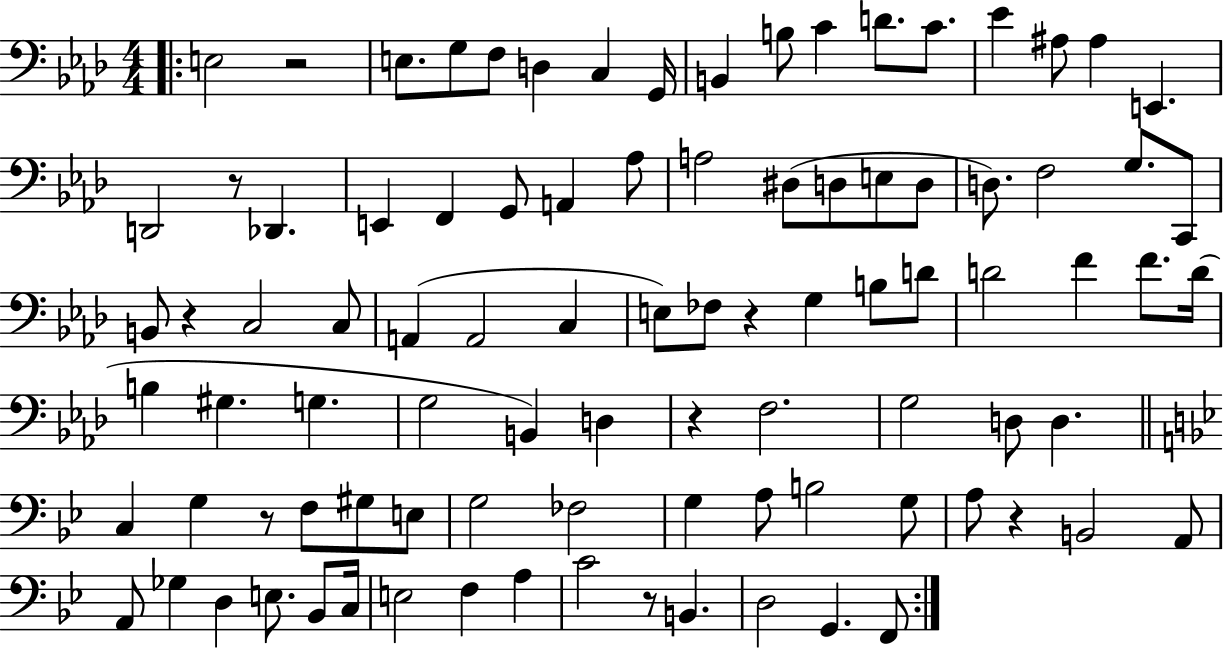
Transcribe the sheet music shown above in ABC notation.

X:1
T:
M:4/4
L:1/8
K:Ab clef=bass
|: =E,4 z4 | =E,3/2 G, F, =D,2 C,2 G,,/2 | =B,,2 =B, C2 =D3/2 C3/2 | E2 ^A, ^A,2 =E,,3 |
=D,,4 z _D,,3 | =E,,2 F,,2 G,, =A,,2 _A, | =A,4 (^D, =D, =E, =D, | =D,3/2) F,4 G,3/2 C,, |
=B,, z2 C,4 C, | (=A,,2 =A,,4 C,2 | =E,) _F, z2 G,2 =B, =D | =D4 F2 F3/2 (=D/2 |
=B,2 ^G,3 =G,3 | G,4 =B,,2) =D,2 | z2 F,6 | G,4 =D, =D,3 ||
K:Gm clef=bass
C,2 G,2 z F, ^G, =E, | G,4 _F,4 | G,2 A, =B,4 G, | A, z2 =B,,4 A,, |
A,, _G,2 D,2 =E,3/2 B,, C,/2 | =E,4 F,2 A,2 | C4 z =B,,3 | D,4 G,,3 F,, :|